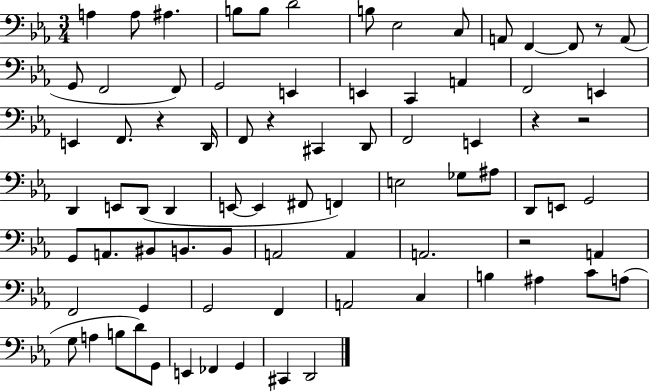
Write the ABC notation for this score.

X:1
T:
M:3/4
L:1/8
K:Eb clef=bass
=A,2 =A, ^A,3 | =B, =B, D4 | =B, E,4 C, | =A,, F,,2- F,, z (=A,, |
G,, F,,4 F,,) | G,,4 =E,,2 | =E,,2 C,,2 =A,,2 | F,,4 =E,,2 |
=E,,2 F,,3/2 z2 D,,/2 | F,, z2 ^C,,2 D,, | F,,4 =E,,2 | z2 z4 |
D,,2 =E,, (D,, D,,2 | =E,,- =E,,2 ^F,, =F,,2) | =E,4 _G, ^A, | D,, =E,, G,,4 |
G,, =A,,3/2 ^B,, =B,,3/2 =B,, | =A,,4 =A,,2 | =A,,6 | z4 =A,,2 |
F,,4 G,,2 | G,,4 F,,2 | =A,,4 C,2 | =B,2 ^A,2 C (=A, |
G, =A,2 =B, D) G,, | =E,,2 _F,,2 G,,2 | ^C,,2 D,,4 |]